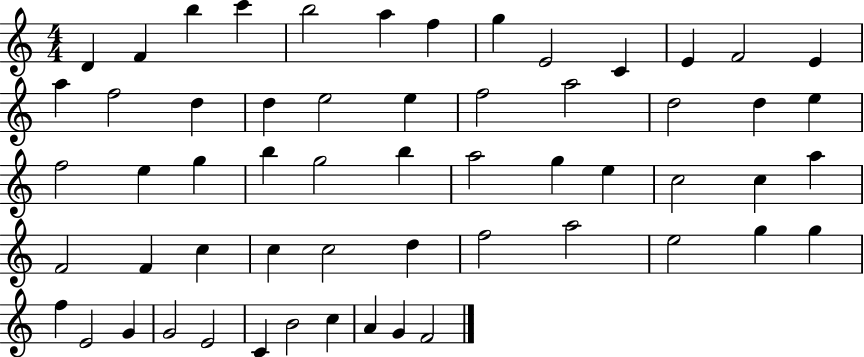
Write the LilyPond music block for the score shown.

{
  \clef treble
  \numericTimeSignature
  \time 4/4
  \key c \major
  d'4 f'4 b''4 c'''4 | b''2 a''4 f''4 | g''4 e'2 c'4 | e'4 f'2 e'4 | \break a''4 f''2 d''4 | d''4 e''2 e''4 | f''2 a''2 | d''2 d''4 e''4 | \break f''2 e''4 g''4 | b''4 g''2 b''4 | a''2 g''4 e''4 | c''2 c''4 a''4 | \break f'2 f'4 c''4 | c''4 c''2 d''4 | f''2 a''2 | e''2 g''4 g''4 | \break f''4 e'2 g'4 | g'2 e'2 | c'4 b'2 c''4 | a'4 g'4 f'2 | \break \bar "|."
}